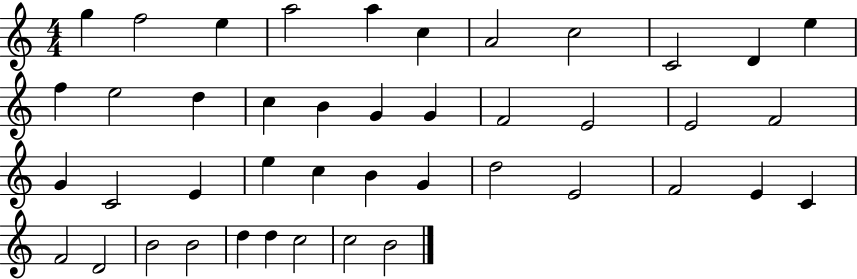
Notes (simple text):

G5/q F5/h E5/q A5/h A5/q C5/q A4/h C5/h C4/h D4/q E5/q F5/q E5/h D5/q C5/q B4/q G4/q G4/q F4/h E4/h E4/h F4/h G4/q C4/h E4/q E5/q C5/q B4/q G4/q D5/h E4/h F4/h E4/q C4/q F4/h D4/h B4/h B4/h D5/q D5/q C5/h C5/h B4/h